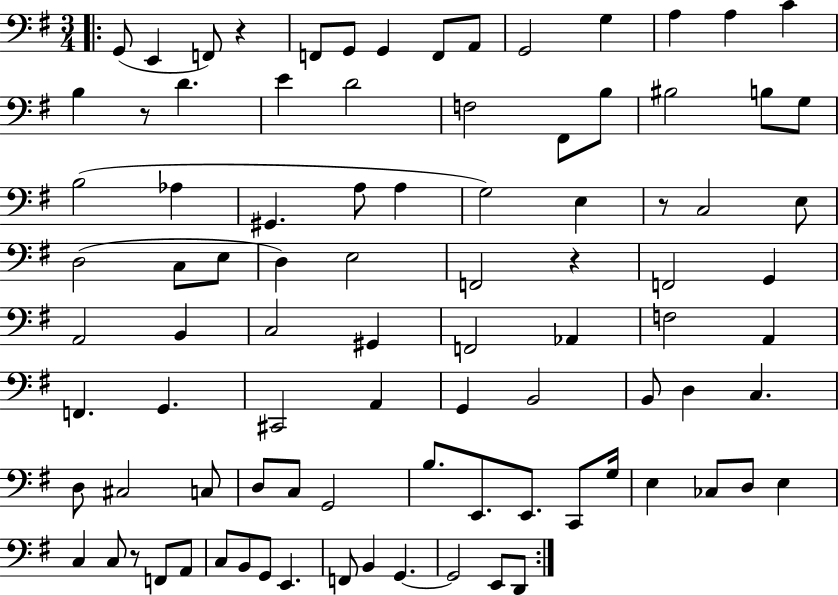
G2/e E2/q F2/e R/q F2/e G2/e G2/q F2/e A2/e G2/h G3/q A3/q A3/q C4/q B3/q R/e D4/q. E4/q D4/h F3/h F#2/e B3/e B#3/h B3/e G3/e B3/h Ab3/q G#2/q. A3/e A3/q G3/h E3/q R/e C3/h E3/e D3/h C3/e E3/e D3/q E3/h F2/h R/q F2/h G2/q A2/h B2/q C3/h G#2/q F2/h Ab2/q F3/h A2/q F2/q. G2/q. C#2/h A2/q G2/q B2/h B2/e D3/q C3/q. D3/e C#3/h C3/e D3/e C3/e G2/h B3/e. E2/e. E2/e. C2/e G3/s E3/q Cb3/e D3/e E3/q C3/q C3/e R/e F2/e A2/e C3/e B2/e G2/e E2/q. F2/e B2/q G2/q. G2/h E2/e D2/e